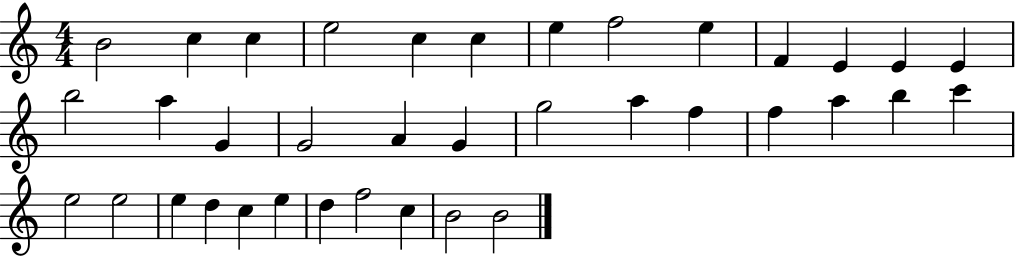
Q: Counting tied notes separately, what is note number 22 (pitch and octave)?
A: F5